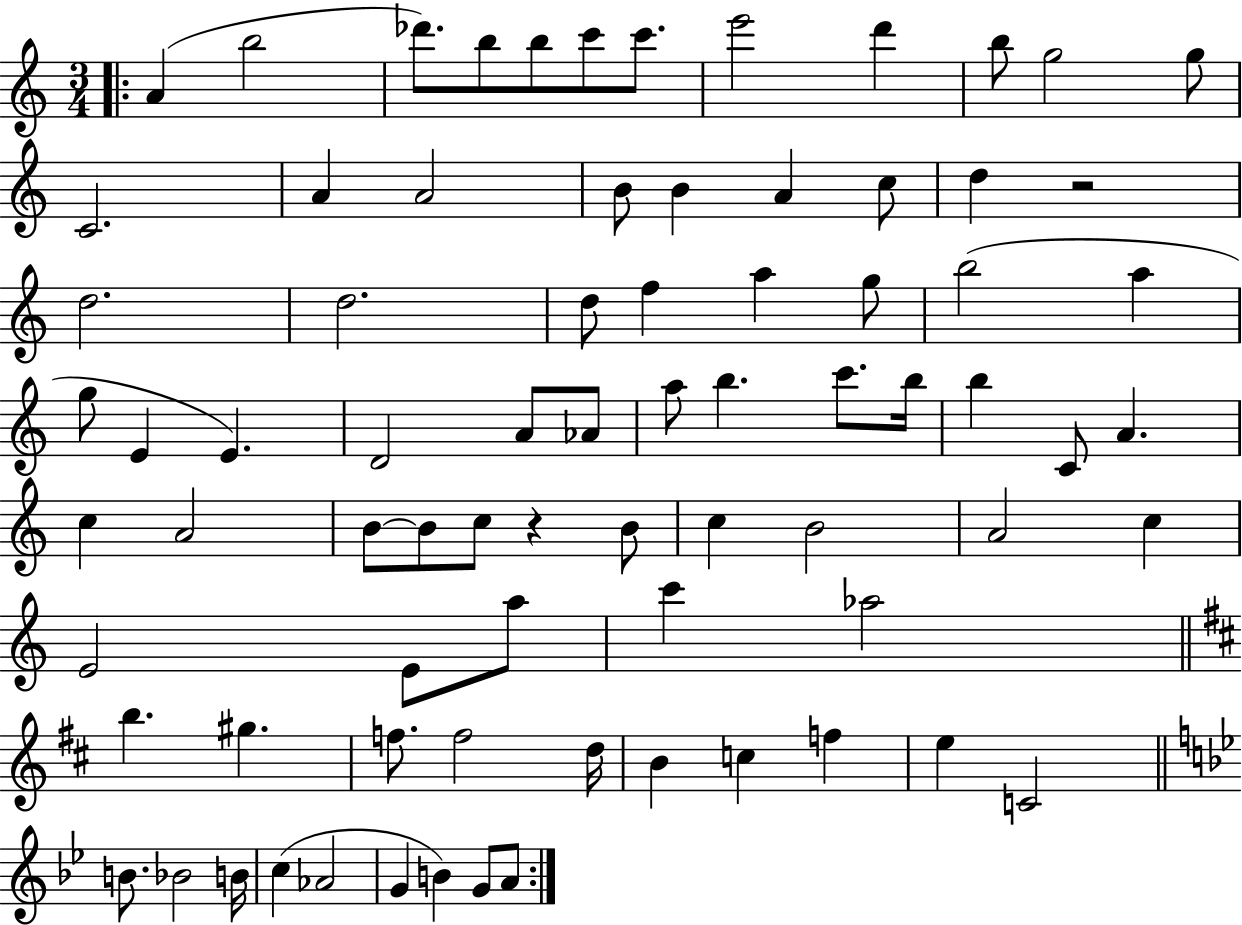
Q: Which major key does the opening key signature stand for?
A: C major